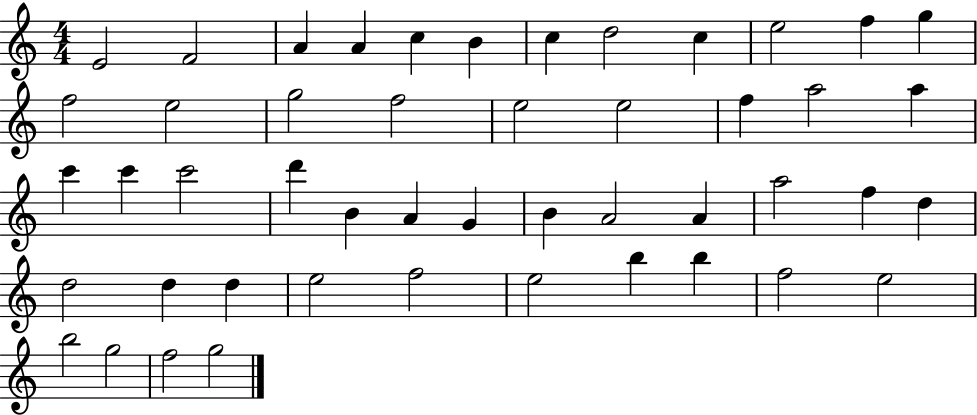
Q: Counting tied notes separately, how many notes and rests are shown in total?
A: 48